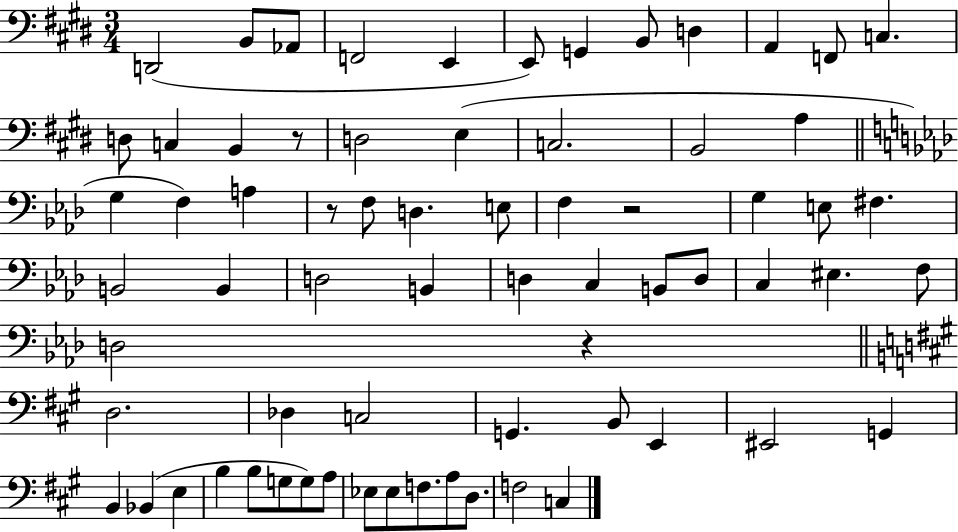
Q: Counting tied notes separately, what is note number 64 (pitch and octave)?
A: F3